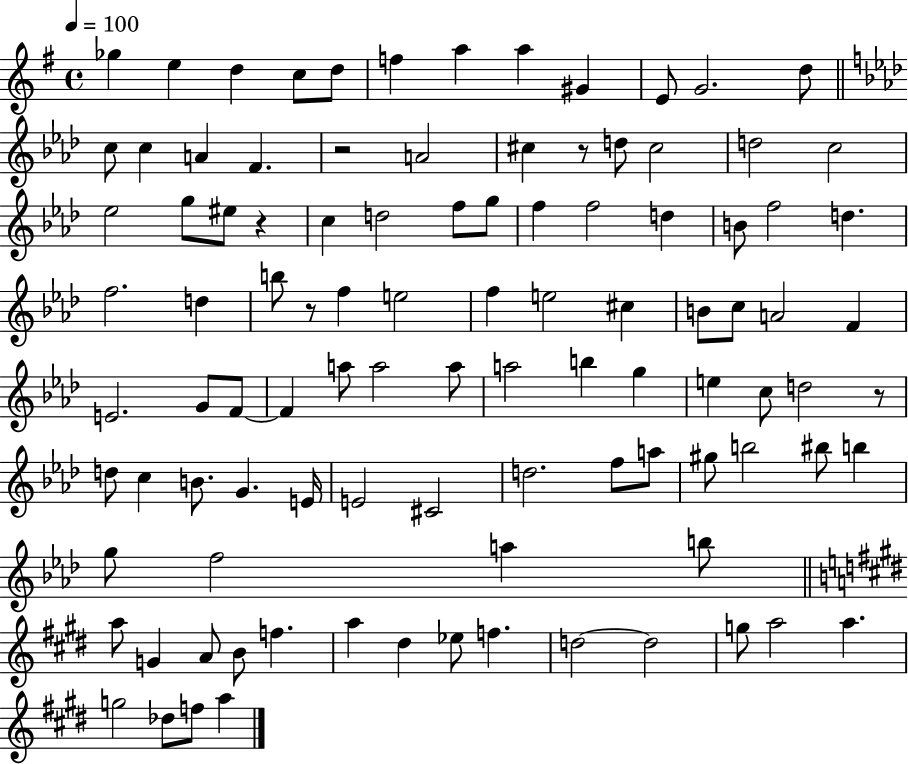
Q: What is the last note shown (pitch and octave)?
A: A5